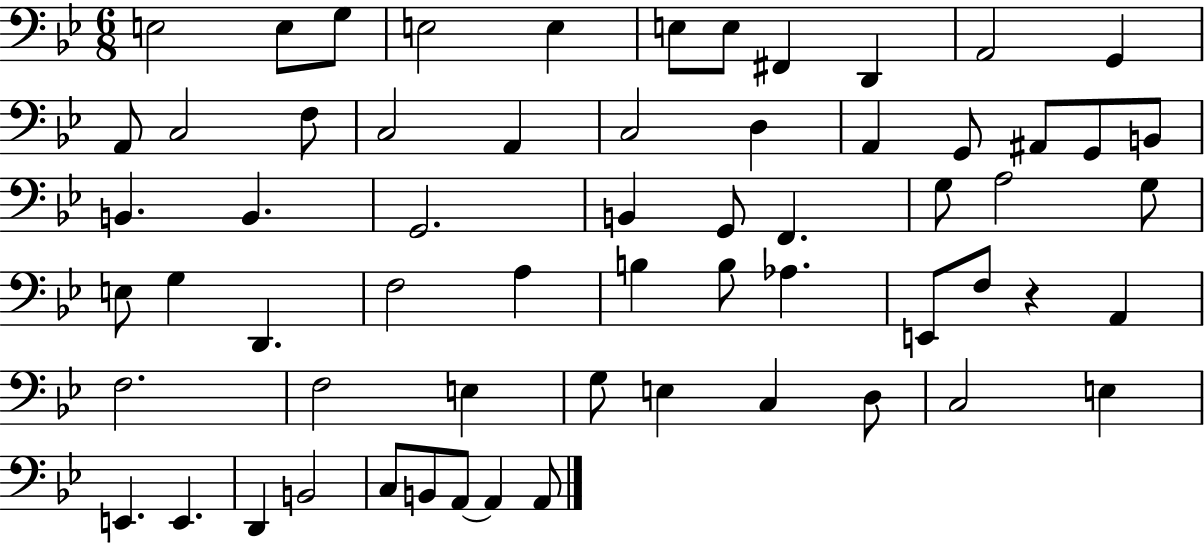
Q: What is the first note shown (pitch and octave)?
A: E3